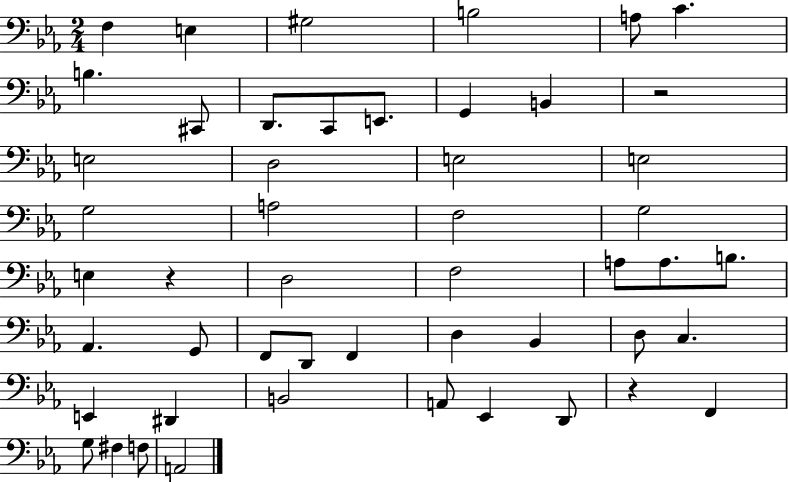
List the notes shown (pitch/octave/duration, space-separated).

F3/q E3/q G#3/h B3/h A3/e C4/q. B3/q. C#2/e D2/e. C2/e E2/e. G2/q B2/q R/h E3/h D3/h E3/h E3/h G3/h A3/h F3/h G3/h E3/q R/q D3/h F3/h A3/e A3/e. B3/e. Ab2/q. G2/e F2/e D2/e F2/q D3/q Bb2/q D3/e C3/q. E2/q D#2/q B2/h A2/e Eb2/q D2/e R/q F2/q G3/e F#3/q F3/e A2/h